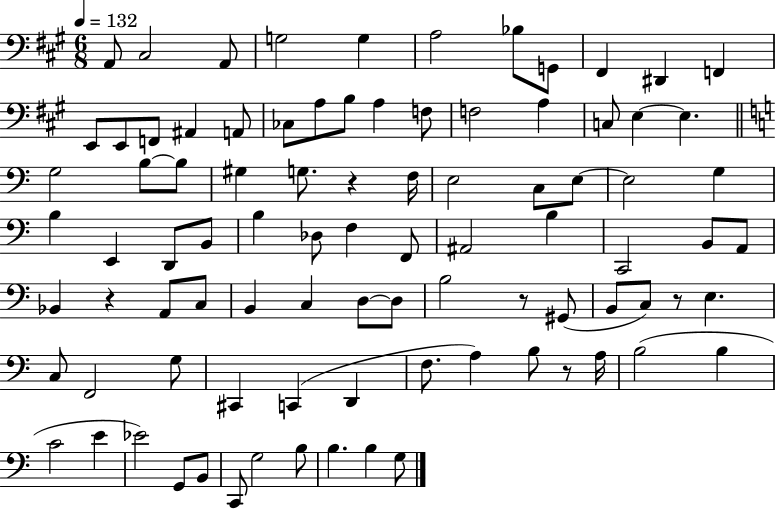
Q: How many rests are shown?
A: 5